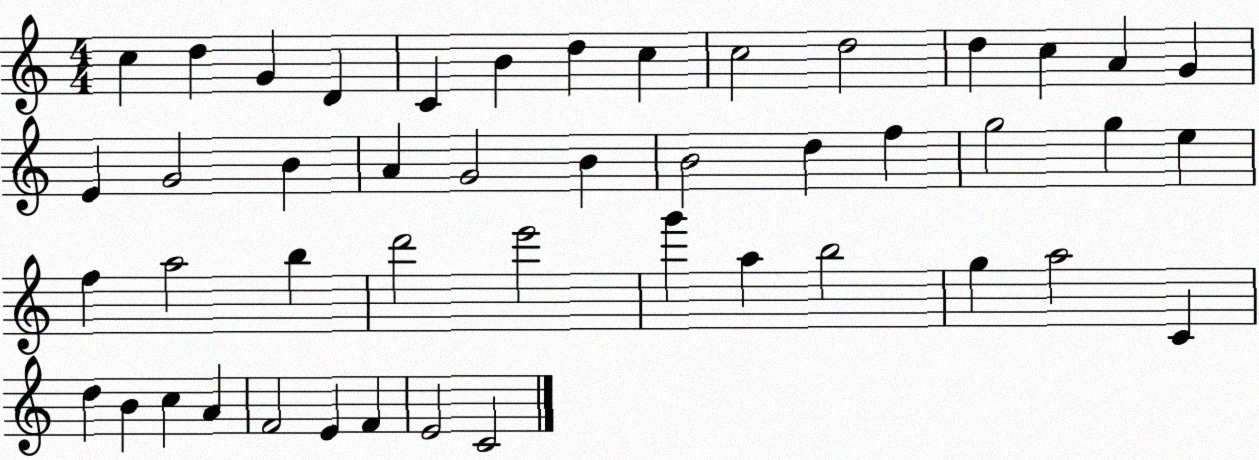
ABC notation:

X:1
T:
M:4/4
L:1/8
K:C
c2 d2 G2 D2 | C2 B2 d2 c2 | c4 d4 | d2 c2 A2 G2 |
E2 G4 B2 | A2 G4 B2 | B4 d2 f2 | g4 g2 e2 |
f2 a4 b2 | d'4 e'4 | g'2 a2 b4 | g2 a4 C2 |
d2 B2 c2 A2 | F4 E2 F2 | E4 C4 |]